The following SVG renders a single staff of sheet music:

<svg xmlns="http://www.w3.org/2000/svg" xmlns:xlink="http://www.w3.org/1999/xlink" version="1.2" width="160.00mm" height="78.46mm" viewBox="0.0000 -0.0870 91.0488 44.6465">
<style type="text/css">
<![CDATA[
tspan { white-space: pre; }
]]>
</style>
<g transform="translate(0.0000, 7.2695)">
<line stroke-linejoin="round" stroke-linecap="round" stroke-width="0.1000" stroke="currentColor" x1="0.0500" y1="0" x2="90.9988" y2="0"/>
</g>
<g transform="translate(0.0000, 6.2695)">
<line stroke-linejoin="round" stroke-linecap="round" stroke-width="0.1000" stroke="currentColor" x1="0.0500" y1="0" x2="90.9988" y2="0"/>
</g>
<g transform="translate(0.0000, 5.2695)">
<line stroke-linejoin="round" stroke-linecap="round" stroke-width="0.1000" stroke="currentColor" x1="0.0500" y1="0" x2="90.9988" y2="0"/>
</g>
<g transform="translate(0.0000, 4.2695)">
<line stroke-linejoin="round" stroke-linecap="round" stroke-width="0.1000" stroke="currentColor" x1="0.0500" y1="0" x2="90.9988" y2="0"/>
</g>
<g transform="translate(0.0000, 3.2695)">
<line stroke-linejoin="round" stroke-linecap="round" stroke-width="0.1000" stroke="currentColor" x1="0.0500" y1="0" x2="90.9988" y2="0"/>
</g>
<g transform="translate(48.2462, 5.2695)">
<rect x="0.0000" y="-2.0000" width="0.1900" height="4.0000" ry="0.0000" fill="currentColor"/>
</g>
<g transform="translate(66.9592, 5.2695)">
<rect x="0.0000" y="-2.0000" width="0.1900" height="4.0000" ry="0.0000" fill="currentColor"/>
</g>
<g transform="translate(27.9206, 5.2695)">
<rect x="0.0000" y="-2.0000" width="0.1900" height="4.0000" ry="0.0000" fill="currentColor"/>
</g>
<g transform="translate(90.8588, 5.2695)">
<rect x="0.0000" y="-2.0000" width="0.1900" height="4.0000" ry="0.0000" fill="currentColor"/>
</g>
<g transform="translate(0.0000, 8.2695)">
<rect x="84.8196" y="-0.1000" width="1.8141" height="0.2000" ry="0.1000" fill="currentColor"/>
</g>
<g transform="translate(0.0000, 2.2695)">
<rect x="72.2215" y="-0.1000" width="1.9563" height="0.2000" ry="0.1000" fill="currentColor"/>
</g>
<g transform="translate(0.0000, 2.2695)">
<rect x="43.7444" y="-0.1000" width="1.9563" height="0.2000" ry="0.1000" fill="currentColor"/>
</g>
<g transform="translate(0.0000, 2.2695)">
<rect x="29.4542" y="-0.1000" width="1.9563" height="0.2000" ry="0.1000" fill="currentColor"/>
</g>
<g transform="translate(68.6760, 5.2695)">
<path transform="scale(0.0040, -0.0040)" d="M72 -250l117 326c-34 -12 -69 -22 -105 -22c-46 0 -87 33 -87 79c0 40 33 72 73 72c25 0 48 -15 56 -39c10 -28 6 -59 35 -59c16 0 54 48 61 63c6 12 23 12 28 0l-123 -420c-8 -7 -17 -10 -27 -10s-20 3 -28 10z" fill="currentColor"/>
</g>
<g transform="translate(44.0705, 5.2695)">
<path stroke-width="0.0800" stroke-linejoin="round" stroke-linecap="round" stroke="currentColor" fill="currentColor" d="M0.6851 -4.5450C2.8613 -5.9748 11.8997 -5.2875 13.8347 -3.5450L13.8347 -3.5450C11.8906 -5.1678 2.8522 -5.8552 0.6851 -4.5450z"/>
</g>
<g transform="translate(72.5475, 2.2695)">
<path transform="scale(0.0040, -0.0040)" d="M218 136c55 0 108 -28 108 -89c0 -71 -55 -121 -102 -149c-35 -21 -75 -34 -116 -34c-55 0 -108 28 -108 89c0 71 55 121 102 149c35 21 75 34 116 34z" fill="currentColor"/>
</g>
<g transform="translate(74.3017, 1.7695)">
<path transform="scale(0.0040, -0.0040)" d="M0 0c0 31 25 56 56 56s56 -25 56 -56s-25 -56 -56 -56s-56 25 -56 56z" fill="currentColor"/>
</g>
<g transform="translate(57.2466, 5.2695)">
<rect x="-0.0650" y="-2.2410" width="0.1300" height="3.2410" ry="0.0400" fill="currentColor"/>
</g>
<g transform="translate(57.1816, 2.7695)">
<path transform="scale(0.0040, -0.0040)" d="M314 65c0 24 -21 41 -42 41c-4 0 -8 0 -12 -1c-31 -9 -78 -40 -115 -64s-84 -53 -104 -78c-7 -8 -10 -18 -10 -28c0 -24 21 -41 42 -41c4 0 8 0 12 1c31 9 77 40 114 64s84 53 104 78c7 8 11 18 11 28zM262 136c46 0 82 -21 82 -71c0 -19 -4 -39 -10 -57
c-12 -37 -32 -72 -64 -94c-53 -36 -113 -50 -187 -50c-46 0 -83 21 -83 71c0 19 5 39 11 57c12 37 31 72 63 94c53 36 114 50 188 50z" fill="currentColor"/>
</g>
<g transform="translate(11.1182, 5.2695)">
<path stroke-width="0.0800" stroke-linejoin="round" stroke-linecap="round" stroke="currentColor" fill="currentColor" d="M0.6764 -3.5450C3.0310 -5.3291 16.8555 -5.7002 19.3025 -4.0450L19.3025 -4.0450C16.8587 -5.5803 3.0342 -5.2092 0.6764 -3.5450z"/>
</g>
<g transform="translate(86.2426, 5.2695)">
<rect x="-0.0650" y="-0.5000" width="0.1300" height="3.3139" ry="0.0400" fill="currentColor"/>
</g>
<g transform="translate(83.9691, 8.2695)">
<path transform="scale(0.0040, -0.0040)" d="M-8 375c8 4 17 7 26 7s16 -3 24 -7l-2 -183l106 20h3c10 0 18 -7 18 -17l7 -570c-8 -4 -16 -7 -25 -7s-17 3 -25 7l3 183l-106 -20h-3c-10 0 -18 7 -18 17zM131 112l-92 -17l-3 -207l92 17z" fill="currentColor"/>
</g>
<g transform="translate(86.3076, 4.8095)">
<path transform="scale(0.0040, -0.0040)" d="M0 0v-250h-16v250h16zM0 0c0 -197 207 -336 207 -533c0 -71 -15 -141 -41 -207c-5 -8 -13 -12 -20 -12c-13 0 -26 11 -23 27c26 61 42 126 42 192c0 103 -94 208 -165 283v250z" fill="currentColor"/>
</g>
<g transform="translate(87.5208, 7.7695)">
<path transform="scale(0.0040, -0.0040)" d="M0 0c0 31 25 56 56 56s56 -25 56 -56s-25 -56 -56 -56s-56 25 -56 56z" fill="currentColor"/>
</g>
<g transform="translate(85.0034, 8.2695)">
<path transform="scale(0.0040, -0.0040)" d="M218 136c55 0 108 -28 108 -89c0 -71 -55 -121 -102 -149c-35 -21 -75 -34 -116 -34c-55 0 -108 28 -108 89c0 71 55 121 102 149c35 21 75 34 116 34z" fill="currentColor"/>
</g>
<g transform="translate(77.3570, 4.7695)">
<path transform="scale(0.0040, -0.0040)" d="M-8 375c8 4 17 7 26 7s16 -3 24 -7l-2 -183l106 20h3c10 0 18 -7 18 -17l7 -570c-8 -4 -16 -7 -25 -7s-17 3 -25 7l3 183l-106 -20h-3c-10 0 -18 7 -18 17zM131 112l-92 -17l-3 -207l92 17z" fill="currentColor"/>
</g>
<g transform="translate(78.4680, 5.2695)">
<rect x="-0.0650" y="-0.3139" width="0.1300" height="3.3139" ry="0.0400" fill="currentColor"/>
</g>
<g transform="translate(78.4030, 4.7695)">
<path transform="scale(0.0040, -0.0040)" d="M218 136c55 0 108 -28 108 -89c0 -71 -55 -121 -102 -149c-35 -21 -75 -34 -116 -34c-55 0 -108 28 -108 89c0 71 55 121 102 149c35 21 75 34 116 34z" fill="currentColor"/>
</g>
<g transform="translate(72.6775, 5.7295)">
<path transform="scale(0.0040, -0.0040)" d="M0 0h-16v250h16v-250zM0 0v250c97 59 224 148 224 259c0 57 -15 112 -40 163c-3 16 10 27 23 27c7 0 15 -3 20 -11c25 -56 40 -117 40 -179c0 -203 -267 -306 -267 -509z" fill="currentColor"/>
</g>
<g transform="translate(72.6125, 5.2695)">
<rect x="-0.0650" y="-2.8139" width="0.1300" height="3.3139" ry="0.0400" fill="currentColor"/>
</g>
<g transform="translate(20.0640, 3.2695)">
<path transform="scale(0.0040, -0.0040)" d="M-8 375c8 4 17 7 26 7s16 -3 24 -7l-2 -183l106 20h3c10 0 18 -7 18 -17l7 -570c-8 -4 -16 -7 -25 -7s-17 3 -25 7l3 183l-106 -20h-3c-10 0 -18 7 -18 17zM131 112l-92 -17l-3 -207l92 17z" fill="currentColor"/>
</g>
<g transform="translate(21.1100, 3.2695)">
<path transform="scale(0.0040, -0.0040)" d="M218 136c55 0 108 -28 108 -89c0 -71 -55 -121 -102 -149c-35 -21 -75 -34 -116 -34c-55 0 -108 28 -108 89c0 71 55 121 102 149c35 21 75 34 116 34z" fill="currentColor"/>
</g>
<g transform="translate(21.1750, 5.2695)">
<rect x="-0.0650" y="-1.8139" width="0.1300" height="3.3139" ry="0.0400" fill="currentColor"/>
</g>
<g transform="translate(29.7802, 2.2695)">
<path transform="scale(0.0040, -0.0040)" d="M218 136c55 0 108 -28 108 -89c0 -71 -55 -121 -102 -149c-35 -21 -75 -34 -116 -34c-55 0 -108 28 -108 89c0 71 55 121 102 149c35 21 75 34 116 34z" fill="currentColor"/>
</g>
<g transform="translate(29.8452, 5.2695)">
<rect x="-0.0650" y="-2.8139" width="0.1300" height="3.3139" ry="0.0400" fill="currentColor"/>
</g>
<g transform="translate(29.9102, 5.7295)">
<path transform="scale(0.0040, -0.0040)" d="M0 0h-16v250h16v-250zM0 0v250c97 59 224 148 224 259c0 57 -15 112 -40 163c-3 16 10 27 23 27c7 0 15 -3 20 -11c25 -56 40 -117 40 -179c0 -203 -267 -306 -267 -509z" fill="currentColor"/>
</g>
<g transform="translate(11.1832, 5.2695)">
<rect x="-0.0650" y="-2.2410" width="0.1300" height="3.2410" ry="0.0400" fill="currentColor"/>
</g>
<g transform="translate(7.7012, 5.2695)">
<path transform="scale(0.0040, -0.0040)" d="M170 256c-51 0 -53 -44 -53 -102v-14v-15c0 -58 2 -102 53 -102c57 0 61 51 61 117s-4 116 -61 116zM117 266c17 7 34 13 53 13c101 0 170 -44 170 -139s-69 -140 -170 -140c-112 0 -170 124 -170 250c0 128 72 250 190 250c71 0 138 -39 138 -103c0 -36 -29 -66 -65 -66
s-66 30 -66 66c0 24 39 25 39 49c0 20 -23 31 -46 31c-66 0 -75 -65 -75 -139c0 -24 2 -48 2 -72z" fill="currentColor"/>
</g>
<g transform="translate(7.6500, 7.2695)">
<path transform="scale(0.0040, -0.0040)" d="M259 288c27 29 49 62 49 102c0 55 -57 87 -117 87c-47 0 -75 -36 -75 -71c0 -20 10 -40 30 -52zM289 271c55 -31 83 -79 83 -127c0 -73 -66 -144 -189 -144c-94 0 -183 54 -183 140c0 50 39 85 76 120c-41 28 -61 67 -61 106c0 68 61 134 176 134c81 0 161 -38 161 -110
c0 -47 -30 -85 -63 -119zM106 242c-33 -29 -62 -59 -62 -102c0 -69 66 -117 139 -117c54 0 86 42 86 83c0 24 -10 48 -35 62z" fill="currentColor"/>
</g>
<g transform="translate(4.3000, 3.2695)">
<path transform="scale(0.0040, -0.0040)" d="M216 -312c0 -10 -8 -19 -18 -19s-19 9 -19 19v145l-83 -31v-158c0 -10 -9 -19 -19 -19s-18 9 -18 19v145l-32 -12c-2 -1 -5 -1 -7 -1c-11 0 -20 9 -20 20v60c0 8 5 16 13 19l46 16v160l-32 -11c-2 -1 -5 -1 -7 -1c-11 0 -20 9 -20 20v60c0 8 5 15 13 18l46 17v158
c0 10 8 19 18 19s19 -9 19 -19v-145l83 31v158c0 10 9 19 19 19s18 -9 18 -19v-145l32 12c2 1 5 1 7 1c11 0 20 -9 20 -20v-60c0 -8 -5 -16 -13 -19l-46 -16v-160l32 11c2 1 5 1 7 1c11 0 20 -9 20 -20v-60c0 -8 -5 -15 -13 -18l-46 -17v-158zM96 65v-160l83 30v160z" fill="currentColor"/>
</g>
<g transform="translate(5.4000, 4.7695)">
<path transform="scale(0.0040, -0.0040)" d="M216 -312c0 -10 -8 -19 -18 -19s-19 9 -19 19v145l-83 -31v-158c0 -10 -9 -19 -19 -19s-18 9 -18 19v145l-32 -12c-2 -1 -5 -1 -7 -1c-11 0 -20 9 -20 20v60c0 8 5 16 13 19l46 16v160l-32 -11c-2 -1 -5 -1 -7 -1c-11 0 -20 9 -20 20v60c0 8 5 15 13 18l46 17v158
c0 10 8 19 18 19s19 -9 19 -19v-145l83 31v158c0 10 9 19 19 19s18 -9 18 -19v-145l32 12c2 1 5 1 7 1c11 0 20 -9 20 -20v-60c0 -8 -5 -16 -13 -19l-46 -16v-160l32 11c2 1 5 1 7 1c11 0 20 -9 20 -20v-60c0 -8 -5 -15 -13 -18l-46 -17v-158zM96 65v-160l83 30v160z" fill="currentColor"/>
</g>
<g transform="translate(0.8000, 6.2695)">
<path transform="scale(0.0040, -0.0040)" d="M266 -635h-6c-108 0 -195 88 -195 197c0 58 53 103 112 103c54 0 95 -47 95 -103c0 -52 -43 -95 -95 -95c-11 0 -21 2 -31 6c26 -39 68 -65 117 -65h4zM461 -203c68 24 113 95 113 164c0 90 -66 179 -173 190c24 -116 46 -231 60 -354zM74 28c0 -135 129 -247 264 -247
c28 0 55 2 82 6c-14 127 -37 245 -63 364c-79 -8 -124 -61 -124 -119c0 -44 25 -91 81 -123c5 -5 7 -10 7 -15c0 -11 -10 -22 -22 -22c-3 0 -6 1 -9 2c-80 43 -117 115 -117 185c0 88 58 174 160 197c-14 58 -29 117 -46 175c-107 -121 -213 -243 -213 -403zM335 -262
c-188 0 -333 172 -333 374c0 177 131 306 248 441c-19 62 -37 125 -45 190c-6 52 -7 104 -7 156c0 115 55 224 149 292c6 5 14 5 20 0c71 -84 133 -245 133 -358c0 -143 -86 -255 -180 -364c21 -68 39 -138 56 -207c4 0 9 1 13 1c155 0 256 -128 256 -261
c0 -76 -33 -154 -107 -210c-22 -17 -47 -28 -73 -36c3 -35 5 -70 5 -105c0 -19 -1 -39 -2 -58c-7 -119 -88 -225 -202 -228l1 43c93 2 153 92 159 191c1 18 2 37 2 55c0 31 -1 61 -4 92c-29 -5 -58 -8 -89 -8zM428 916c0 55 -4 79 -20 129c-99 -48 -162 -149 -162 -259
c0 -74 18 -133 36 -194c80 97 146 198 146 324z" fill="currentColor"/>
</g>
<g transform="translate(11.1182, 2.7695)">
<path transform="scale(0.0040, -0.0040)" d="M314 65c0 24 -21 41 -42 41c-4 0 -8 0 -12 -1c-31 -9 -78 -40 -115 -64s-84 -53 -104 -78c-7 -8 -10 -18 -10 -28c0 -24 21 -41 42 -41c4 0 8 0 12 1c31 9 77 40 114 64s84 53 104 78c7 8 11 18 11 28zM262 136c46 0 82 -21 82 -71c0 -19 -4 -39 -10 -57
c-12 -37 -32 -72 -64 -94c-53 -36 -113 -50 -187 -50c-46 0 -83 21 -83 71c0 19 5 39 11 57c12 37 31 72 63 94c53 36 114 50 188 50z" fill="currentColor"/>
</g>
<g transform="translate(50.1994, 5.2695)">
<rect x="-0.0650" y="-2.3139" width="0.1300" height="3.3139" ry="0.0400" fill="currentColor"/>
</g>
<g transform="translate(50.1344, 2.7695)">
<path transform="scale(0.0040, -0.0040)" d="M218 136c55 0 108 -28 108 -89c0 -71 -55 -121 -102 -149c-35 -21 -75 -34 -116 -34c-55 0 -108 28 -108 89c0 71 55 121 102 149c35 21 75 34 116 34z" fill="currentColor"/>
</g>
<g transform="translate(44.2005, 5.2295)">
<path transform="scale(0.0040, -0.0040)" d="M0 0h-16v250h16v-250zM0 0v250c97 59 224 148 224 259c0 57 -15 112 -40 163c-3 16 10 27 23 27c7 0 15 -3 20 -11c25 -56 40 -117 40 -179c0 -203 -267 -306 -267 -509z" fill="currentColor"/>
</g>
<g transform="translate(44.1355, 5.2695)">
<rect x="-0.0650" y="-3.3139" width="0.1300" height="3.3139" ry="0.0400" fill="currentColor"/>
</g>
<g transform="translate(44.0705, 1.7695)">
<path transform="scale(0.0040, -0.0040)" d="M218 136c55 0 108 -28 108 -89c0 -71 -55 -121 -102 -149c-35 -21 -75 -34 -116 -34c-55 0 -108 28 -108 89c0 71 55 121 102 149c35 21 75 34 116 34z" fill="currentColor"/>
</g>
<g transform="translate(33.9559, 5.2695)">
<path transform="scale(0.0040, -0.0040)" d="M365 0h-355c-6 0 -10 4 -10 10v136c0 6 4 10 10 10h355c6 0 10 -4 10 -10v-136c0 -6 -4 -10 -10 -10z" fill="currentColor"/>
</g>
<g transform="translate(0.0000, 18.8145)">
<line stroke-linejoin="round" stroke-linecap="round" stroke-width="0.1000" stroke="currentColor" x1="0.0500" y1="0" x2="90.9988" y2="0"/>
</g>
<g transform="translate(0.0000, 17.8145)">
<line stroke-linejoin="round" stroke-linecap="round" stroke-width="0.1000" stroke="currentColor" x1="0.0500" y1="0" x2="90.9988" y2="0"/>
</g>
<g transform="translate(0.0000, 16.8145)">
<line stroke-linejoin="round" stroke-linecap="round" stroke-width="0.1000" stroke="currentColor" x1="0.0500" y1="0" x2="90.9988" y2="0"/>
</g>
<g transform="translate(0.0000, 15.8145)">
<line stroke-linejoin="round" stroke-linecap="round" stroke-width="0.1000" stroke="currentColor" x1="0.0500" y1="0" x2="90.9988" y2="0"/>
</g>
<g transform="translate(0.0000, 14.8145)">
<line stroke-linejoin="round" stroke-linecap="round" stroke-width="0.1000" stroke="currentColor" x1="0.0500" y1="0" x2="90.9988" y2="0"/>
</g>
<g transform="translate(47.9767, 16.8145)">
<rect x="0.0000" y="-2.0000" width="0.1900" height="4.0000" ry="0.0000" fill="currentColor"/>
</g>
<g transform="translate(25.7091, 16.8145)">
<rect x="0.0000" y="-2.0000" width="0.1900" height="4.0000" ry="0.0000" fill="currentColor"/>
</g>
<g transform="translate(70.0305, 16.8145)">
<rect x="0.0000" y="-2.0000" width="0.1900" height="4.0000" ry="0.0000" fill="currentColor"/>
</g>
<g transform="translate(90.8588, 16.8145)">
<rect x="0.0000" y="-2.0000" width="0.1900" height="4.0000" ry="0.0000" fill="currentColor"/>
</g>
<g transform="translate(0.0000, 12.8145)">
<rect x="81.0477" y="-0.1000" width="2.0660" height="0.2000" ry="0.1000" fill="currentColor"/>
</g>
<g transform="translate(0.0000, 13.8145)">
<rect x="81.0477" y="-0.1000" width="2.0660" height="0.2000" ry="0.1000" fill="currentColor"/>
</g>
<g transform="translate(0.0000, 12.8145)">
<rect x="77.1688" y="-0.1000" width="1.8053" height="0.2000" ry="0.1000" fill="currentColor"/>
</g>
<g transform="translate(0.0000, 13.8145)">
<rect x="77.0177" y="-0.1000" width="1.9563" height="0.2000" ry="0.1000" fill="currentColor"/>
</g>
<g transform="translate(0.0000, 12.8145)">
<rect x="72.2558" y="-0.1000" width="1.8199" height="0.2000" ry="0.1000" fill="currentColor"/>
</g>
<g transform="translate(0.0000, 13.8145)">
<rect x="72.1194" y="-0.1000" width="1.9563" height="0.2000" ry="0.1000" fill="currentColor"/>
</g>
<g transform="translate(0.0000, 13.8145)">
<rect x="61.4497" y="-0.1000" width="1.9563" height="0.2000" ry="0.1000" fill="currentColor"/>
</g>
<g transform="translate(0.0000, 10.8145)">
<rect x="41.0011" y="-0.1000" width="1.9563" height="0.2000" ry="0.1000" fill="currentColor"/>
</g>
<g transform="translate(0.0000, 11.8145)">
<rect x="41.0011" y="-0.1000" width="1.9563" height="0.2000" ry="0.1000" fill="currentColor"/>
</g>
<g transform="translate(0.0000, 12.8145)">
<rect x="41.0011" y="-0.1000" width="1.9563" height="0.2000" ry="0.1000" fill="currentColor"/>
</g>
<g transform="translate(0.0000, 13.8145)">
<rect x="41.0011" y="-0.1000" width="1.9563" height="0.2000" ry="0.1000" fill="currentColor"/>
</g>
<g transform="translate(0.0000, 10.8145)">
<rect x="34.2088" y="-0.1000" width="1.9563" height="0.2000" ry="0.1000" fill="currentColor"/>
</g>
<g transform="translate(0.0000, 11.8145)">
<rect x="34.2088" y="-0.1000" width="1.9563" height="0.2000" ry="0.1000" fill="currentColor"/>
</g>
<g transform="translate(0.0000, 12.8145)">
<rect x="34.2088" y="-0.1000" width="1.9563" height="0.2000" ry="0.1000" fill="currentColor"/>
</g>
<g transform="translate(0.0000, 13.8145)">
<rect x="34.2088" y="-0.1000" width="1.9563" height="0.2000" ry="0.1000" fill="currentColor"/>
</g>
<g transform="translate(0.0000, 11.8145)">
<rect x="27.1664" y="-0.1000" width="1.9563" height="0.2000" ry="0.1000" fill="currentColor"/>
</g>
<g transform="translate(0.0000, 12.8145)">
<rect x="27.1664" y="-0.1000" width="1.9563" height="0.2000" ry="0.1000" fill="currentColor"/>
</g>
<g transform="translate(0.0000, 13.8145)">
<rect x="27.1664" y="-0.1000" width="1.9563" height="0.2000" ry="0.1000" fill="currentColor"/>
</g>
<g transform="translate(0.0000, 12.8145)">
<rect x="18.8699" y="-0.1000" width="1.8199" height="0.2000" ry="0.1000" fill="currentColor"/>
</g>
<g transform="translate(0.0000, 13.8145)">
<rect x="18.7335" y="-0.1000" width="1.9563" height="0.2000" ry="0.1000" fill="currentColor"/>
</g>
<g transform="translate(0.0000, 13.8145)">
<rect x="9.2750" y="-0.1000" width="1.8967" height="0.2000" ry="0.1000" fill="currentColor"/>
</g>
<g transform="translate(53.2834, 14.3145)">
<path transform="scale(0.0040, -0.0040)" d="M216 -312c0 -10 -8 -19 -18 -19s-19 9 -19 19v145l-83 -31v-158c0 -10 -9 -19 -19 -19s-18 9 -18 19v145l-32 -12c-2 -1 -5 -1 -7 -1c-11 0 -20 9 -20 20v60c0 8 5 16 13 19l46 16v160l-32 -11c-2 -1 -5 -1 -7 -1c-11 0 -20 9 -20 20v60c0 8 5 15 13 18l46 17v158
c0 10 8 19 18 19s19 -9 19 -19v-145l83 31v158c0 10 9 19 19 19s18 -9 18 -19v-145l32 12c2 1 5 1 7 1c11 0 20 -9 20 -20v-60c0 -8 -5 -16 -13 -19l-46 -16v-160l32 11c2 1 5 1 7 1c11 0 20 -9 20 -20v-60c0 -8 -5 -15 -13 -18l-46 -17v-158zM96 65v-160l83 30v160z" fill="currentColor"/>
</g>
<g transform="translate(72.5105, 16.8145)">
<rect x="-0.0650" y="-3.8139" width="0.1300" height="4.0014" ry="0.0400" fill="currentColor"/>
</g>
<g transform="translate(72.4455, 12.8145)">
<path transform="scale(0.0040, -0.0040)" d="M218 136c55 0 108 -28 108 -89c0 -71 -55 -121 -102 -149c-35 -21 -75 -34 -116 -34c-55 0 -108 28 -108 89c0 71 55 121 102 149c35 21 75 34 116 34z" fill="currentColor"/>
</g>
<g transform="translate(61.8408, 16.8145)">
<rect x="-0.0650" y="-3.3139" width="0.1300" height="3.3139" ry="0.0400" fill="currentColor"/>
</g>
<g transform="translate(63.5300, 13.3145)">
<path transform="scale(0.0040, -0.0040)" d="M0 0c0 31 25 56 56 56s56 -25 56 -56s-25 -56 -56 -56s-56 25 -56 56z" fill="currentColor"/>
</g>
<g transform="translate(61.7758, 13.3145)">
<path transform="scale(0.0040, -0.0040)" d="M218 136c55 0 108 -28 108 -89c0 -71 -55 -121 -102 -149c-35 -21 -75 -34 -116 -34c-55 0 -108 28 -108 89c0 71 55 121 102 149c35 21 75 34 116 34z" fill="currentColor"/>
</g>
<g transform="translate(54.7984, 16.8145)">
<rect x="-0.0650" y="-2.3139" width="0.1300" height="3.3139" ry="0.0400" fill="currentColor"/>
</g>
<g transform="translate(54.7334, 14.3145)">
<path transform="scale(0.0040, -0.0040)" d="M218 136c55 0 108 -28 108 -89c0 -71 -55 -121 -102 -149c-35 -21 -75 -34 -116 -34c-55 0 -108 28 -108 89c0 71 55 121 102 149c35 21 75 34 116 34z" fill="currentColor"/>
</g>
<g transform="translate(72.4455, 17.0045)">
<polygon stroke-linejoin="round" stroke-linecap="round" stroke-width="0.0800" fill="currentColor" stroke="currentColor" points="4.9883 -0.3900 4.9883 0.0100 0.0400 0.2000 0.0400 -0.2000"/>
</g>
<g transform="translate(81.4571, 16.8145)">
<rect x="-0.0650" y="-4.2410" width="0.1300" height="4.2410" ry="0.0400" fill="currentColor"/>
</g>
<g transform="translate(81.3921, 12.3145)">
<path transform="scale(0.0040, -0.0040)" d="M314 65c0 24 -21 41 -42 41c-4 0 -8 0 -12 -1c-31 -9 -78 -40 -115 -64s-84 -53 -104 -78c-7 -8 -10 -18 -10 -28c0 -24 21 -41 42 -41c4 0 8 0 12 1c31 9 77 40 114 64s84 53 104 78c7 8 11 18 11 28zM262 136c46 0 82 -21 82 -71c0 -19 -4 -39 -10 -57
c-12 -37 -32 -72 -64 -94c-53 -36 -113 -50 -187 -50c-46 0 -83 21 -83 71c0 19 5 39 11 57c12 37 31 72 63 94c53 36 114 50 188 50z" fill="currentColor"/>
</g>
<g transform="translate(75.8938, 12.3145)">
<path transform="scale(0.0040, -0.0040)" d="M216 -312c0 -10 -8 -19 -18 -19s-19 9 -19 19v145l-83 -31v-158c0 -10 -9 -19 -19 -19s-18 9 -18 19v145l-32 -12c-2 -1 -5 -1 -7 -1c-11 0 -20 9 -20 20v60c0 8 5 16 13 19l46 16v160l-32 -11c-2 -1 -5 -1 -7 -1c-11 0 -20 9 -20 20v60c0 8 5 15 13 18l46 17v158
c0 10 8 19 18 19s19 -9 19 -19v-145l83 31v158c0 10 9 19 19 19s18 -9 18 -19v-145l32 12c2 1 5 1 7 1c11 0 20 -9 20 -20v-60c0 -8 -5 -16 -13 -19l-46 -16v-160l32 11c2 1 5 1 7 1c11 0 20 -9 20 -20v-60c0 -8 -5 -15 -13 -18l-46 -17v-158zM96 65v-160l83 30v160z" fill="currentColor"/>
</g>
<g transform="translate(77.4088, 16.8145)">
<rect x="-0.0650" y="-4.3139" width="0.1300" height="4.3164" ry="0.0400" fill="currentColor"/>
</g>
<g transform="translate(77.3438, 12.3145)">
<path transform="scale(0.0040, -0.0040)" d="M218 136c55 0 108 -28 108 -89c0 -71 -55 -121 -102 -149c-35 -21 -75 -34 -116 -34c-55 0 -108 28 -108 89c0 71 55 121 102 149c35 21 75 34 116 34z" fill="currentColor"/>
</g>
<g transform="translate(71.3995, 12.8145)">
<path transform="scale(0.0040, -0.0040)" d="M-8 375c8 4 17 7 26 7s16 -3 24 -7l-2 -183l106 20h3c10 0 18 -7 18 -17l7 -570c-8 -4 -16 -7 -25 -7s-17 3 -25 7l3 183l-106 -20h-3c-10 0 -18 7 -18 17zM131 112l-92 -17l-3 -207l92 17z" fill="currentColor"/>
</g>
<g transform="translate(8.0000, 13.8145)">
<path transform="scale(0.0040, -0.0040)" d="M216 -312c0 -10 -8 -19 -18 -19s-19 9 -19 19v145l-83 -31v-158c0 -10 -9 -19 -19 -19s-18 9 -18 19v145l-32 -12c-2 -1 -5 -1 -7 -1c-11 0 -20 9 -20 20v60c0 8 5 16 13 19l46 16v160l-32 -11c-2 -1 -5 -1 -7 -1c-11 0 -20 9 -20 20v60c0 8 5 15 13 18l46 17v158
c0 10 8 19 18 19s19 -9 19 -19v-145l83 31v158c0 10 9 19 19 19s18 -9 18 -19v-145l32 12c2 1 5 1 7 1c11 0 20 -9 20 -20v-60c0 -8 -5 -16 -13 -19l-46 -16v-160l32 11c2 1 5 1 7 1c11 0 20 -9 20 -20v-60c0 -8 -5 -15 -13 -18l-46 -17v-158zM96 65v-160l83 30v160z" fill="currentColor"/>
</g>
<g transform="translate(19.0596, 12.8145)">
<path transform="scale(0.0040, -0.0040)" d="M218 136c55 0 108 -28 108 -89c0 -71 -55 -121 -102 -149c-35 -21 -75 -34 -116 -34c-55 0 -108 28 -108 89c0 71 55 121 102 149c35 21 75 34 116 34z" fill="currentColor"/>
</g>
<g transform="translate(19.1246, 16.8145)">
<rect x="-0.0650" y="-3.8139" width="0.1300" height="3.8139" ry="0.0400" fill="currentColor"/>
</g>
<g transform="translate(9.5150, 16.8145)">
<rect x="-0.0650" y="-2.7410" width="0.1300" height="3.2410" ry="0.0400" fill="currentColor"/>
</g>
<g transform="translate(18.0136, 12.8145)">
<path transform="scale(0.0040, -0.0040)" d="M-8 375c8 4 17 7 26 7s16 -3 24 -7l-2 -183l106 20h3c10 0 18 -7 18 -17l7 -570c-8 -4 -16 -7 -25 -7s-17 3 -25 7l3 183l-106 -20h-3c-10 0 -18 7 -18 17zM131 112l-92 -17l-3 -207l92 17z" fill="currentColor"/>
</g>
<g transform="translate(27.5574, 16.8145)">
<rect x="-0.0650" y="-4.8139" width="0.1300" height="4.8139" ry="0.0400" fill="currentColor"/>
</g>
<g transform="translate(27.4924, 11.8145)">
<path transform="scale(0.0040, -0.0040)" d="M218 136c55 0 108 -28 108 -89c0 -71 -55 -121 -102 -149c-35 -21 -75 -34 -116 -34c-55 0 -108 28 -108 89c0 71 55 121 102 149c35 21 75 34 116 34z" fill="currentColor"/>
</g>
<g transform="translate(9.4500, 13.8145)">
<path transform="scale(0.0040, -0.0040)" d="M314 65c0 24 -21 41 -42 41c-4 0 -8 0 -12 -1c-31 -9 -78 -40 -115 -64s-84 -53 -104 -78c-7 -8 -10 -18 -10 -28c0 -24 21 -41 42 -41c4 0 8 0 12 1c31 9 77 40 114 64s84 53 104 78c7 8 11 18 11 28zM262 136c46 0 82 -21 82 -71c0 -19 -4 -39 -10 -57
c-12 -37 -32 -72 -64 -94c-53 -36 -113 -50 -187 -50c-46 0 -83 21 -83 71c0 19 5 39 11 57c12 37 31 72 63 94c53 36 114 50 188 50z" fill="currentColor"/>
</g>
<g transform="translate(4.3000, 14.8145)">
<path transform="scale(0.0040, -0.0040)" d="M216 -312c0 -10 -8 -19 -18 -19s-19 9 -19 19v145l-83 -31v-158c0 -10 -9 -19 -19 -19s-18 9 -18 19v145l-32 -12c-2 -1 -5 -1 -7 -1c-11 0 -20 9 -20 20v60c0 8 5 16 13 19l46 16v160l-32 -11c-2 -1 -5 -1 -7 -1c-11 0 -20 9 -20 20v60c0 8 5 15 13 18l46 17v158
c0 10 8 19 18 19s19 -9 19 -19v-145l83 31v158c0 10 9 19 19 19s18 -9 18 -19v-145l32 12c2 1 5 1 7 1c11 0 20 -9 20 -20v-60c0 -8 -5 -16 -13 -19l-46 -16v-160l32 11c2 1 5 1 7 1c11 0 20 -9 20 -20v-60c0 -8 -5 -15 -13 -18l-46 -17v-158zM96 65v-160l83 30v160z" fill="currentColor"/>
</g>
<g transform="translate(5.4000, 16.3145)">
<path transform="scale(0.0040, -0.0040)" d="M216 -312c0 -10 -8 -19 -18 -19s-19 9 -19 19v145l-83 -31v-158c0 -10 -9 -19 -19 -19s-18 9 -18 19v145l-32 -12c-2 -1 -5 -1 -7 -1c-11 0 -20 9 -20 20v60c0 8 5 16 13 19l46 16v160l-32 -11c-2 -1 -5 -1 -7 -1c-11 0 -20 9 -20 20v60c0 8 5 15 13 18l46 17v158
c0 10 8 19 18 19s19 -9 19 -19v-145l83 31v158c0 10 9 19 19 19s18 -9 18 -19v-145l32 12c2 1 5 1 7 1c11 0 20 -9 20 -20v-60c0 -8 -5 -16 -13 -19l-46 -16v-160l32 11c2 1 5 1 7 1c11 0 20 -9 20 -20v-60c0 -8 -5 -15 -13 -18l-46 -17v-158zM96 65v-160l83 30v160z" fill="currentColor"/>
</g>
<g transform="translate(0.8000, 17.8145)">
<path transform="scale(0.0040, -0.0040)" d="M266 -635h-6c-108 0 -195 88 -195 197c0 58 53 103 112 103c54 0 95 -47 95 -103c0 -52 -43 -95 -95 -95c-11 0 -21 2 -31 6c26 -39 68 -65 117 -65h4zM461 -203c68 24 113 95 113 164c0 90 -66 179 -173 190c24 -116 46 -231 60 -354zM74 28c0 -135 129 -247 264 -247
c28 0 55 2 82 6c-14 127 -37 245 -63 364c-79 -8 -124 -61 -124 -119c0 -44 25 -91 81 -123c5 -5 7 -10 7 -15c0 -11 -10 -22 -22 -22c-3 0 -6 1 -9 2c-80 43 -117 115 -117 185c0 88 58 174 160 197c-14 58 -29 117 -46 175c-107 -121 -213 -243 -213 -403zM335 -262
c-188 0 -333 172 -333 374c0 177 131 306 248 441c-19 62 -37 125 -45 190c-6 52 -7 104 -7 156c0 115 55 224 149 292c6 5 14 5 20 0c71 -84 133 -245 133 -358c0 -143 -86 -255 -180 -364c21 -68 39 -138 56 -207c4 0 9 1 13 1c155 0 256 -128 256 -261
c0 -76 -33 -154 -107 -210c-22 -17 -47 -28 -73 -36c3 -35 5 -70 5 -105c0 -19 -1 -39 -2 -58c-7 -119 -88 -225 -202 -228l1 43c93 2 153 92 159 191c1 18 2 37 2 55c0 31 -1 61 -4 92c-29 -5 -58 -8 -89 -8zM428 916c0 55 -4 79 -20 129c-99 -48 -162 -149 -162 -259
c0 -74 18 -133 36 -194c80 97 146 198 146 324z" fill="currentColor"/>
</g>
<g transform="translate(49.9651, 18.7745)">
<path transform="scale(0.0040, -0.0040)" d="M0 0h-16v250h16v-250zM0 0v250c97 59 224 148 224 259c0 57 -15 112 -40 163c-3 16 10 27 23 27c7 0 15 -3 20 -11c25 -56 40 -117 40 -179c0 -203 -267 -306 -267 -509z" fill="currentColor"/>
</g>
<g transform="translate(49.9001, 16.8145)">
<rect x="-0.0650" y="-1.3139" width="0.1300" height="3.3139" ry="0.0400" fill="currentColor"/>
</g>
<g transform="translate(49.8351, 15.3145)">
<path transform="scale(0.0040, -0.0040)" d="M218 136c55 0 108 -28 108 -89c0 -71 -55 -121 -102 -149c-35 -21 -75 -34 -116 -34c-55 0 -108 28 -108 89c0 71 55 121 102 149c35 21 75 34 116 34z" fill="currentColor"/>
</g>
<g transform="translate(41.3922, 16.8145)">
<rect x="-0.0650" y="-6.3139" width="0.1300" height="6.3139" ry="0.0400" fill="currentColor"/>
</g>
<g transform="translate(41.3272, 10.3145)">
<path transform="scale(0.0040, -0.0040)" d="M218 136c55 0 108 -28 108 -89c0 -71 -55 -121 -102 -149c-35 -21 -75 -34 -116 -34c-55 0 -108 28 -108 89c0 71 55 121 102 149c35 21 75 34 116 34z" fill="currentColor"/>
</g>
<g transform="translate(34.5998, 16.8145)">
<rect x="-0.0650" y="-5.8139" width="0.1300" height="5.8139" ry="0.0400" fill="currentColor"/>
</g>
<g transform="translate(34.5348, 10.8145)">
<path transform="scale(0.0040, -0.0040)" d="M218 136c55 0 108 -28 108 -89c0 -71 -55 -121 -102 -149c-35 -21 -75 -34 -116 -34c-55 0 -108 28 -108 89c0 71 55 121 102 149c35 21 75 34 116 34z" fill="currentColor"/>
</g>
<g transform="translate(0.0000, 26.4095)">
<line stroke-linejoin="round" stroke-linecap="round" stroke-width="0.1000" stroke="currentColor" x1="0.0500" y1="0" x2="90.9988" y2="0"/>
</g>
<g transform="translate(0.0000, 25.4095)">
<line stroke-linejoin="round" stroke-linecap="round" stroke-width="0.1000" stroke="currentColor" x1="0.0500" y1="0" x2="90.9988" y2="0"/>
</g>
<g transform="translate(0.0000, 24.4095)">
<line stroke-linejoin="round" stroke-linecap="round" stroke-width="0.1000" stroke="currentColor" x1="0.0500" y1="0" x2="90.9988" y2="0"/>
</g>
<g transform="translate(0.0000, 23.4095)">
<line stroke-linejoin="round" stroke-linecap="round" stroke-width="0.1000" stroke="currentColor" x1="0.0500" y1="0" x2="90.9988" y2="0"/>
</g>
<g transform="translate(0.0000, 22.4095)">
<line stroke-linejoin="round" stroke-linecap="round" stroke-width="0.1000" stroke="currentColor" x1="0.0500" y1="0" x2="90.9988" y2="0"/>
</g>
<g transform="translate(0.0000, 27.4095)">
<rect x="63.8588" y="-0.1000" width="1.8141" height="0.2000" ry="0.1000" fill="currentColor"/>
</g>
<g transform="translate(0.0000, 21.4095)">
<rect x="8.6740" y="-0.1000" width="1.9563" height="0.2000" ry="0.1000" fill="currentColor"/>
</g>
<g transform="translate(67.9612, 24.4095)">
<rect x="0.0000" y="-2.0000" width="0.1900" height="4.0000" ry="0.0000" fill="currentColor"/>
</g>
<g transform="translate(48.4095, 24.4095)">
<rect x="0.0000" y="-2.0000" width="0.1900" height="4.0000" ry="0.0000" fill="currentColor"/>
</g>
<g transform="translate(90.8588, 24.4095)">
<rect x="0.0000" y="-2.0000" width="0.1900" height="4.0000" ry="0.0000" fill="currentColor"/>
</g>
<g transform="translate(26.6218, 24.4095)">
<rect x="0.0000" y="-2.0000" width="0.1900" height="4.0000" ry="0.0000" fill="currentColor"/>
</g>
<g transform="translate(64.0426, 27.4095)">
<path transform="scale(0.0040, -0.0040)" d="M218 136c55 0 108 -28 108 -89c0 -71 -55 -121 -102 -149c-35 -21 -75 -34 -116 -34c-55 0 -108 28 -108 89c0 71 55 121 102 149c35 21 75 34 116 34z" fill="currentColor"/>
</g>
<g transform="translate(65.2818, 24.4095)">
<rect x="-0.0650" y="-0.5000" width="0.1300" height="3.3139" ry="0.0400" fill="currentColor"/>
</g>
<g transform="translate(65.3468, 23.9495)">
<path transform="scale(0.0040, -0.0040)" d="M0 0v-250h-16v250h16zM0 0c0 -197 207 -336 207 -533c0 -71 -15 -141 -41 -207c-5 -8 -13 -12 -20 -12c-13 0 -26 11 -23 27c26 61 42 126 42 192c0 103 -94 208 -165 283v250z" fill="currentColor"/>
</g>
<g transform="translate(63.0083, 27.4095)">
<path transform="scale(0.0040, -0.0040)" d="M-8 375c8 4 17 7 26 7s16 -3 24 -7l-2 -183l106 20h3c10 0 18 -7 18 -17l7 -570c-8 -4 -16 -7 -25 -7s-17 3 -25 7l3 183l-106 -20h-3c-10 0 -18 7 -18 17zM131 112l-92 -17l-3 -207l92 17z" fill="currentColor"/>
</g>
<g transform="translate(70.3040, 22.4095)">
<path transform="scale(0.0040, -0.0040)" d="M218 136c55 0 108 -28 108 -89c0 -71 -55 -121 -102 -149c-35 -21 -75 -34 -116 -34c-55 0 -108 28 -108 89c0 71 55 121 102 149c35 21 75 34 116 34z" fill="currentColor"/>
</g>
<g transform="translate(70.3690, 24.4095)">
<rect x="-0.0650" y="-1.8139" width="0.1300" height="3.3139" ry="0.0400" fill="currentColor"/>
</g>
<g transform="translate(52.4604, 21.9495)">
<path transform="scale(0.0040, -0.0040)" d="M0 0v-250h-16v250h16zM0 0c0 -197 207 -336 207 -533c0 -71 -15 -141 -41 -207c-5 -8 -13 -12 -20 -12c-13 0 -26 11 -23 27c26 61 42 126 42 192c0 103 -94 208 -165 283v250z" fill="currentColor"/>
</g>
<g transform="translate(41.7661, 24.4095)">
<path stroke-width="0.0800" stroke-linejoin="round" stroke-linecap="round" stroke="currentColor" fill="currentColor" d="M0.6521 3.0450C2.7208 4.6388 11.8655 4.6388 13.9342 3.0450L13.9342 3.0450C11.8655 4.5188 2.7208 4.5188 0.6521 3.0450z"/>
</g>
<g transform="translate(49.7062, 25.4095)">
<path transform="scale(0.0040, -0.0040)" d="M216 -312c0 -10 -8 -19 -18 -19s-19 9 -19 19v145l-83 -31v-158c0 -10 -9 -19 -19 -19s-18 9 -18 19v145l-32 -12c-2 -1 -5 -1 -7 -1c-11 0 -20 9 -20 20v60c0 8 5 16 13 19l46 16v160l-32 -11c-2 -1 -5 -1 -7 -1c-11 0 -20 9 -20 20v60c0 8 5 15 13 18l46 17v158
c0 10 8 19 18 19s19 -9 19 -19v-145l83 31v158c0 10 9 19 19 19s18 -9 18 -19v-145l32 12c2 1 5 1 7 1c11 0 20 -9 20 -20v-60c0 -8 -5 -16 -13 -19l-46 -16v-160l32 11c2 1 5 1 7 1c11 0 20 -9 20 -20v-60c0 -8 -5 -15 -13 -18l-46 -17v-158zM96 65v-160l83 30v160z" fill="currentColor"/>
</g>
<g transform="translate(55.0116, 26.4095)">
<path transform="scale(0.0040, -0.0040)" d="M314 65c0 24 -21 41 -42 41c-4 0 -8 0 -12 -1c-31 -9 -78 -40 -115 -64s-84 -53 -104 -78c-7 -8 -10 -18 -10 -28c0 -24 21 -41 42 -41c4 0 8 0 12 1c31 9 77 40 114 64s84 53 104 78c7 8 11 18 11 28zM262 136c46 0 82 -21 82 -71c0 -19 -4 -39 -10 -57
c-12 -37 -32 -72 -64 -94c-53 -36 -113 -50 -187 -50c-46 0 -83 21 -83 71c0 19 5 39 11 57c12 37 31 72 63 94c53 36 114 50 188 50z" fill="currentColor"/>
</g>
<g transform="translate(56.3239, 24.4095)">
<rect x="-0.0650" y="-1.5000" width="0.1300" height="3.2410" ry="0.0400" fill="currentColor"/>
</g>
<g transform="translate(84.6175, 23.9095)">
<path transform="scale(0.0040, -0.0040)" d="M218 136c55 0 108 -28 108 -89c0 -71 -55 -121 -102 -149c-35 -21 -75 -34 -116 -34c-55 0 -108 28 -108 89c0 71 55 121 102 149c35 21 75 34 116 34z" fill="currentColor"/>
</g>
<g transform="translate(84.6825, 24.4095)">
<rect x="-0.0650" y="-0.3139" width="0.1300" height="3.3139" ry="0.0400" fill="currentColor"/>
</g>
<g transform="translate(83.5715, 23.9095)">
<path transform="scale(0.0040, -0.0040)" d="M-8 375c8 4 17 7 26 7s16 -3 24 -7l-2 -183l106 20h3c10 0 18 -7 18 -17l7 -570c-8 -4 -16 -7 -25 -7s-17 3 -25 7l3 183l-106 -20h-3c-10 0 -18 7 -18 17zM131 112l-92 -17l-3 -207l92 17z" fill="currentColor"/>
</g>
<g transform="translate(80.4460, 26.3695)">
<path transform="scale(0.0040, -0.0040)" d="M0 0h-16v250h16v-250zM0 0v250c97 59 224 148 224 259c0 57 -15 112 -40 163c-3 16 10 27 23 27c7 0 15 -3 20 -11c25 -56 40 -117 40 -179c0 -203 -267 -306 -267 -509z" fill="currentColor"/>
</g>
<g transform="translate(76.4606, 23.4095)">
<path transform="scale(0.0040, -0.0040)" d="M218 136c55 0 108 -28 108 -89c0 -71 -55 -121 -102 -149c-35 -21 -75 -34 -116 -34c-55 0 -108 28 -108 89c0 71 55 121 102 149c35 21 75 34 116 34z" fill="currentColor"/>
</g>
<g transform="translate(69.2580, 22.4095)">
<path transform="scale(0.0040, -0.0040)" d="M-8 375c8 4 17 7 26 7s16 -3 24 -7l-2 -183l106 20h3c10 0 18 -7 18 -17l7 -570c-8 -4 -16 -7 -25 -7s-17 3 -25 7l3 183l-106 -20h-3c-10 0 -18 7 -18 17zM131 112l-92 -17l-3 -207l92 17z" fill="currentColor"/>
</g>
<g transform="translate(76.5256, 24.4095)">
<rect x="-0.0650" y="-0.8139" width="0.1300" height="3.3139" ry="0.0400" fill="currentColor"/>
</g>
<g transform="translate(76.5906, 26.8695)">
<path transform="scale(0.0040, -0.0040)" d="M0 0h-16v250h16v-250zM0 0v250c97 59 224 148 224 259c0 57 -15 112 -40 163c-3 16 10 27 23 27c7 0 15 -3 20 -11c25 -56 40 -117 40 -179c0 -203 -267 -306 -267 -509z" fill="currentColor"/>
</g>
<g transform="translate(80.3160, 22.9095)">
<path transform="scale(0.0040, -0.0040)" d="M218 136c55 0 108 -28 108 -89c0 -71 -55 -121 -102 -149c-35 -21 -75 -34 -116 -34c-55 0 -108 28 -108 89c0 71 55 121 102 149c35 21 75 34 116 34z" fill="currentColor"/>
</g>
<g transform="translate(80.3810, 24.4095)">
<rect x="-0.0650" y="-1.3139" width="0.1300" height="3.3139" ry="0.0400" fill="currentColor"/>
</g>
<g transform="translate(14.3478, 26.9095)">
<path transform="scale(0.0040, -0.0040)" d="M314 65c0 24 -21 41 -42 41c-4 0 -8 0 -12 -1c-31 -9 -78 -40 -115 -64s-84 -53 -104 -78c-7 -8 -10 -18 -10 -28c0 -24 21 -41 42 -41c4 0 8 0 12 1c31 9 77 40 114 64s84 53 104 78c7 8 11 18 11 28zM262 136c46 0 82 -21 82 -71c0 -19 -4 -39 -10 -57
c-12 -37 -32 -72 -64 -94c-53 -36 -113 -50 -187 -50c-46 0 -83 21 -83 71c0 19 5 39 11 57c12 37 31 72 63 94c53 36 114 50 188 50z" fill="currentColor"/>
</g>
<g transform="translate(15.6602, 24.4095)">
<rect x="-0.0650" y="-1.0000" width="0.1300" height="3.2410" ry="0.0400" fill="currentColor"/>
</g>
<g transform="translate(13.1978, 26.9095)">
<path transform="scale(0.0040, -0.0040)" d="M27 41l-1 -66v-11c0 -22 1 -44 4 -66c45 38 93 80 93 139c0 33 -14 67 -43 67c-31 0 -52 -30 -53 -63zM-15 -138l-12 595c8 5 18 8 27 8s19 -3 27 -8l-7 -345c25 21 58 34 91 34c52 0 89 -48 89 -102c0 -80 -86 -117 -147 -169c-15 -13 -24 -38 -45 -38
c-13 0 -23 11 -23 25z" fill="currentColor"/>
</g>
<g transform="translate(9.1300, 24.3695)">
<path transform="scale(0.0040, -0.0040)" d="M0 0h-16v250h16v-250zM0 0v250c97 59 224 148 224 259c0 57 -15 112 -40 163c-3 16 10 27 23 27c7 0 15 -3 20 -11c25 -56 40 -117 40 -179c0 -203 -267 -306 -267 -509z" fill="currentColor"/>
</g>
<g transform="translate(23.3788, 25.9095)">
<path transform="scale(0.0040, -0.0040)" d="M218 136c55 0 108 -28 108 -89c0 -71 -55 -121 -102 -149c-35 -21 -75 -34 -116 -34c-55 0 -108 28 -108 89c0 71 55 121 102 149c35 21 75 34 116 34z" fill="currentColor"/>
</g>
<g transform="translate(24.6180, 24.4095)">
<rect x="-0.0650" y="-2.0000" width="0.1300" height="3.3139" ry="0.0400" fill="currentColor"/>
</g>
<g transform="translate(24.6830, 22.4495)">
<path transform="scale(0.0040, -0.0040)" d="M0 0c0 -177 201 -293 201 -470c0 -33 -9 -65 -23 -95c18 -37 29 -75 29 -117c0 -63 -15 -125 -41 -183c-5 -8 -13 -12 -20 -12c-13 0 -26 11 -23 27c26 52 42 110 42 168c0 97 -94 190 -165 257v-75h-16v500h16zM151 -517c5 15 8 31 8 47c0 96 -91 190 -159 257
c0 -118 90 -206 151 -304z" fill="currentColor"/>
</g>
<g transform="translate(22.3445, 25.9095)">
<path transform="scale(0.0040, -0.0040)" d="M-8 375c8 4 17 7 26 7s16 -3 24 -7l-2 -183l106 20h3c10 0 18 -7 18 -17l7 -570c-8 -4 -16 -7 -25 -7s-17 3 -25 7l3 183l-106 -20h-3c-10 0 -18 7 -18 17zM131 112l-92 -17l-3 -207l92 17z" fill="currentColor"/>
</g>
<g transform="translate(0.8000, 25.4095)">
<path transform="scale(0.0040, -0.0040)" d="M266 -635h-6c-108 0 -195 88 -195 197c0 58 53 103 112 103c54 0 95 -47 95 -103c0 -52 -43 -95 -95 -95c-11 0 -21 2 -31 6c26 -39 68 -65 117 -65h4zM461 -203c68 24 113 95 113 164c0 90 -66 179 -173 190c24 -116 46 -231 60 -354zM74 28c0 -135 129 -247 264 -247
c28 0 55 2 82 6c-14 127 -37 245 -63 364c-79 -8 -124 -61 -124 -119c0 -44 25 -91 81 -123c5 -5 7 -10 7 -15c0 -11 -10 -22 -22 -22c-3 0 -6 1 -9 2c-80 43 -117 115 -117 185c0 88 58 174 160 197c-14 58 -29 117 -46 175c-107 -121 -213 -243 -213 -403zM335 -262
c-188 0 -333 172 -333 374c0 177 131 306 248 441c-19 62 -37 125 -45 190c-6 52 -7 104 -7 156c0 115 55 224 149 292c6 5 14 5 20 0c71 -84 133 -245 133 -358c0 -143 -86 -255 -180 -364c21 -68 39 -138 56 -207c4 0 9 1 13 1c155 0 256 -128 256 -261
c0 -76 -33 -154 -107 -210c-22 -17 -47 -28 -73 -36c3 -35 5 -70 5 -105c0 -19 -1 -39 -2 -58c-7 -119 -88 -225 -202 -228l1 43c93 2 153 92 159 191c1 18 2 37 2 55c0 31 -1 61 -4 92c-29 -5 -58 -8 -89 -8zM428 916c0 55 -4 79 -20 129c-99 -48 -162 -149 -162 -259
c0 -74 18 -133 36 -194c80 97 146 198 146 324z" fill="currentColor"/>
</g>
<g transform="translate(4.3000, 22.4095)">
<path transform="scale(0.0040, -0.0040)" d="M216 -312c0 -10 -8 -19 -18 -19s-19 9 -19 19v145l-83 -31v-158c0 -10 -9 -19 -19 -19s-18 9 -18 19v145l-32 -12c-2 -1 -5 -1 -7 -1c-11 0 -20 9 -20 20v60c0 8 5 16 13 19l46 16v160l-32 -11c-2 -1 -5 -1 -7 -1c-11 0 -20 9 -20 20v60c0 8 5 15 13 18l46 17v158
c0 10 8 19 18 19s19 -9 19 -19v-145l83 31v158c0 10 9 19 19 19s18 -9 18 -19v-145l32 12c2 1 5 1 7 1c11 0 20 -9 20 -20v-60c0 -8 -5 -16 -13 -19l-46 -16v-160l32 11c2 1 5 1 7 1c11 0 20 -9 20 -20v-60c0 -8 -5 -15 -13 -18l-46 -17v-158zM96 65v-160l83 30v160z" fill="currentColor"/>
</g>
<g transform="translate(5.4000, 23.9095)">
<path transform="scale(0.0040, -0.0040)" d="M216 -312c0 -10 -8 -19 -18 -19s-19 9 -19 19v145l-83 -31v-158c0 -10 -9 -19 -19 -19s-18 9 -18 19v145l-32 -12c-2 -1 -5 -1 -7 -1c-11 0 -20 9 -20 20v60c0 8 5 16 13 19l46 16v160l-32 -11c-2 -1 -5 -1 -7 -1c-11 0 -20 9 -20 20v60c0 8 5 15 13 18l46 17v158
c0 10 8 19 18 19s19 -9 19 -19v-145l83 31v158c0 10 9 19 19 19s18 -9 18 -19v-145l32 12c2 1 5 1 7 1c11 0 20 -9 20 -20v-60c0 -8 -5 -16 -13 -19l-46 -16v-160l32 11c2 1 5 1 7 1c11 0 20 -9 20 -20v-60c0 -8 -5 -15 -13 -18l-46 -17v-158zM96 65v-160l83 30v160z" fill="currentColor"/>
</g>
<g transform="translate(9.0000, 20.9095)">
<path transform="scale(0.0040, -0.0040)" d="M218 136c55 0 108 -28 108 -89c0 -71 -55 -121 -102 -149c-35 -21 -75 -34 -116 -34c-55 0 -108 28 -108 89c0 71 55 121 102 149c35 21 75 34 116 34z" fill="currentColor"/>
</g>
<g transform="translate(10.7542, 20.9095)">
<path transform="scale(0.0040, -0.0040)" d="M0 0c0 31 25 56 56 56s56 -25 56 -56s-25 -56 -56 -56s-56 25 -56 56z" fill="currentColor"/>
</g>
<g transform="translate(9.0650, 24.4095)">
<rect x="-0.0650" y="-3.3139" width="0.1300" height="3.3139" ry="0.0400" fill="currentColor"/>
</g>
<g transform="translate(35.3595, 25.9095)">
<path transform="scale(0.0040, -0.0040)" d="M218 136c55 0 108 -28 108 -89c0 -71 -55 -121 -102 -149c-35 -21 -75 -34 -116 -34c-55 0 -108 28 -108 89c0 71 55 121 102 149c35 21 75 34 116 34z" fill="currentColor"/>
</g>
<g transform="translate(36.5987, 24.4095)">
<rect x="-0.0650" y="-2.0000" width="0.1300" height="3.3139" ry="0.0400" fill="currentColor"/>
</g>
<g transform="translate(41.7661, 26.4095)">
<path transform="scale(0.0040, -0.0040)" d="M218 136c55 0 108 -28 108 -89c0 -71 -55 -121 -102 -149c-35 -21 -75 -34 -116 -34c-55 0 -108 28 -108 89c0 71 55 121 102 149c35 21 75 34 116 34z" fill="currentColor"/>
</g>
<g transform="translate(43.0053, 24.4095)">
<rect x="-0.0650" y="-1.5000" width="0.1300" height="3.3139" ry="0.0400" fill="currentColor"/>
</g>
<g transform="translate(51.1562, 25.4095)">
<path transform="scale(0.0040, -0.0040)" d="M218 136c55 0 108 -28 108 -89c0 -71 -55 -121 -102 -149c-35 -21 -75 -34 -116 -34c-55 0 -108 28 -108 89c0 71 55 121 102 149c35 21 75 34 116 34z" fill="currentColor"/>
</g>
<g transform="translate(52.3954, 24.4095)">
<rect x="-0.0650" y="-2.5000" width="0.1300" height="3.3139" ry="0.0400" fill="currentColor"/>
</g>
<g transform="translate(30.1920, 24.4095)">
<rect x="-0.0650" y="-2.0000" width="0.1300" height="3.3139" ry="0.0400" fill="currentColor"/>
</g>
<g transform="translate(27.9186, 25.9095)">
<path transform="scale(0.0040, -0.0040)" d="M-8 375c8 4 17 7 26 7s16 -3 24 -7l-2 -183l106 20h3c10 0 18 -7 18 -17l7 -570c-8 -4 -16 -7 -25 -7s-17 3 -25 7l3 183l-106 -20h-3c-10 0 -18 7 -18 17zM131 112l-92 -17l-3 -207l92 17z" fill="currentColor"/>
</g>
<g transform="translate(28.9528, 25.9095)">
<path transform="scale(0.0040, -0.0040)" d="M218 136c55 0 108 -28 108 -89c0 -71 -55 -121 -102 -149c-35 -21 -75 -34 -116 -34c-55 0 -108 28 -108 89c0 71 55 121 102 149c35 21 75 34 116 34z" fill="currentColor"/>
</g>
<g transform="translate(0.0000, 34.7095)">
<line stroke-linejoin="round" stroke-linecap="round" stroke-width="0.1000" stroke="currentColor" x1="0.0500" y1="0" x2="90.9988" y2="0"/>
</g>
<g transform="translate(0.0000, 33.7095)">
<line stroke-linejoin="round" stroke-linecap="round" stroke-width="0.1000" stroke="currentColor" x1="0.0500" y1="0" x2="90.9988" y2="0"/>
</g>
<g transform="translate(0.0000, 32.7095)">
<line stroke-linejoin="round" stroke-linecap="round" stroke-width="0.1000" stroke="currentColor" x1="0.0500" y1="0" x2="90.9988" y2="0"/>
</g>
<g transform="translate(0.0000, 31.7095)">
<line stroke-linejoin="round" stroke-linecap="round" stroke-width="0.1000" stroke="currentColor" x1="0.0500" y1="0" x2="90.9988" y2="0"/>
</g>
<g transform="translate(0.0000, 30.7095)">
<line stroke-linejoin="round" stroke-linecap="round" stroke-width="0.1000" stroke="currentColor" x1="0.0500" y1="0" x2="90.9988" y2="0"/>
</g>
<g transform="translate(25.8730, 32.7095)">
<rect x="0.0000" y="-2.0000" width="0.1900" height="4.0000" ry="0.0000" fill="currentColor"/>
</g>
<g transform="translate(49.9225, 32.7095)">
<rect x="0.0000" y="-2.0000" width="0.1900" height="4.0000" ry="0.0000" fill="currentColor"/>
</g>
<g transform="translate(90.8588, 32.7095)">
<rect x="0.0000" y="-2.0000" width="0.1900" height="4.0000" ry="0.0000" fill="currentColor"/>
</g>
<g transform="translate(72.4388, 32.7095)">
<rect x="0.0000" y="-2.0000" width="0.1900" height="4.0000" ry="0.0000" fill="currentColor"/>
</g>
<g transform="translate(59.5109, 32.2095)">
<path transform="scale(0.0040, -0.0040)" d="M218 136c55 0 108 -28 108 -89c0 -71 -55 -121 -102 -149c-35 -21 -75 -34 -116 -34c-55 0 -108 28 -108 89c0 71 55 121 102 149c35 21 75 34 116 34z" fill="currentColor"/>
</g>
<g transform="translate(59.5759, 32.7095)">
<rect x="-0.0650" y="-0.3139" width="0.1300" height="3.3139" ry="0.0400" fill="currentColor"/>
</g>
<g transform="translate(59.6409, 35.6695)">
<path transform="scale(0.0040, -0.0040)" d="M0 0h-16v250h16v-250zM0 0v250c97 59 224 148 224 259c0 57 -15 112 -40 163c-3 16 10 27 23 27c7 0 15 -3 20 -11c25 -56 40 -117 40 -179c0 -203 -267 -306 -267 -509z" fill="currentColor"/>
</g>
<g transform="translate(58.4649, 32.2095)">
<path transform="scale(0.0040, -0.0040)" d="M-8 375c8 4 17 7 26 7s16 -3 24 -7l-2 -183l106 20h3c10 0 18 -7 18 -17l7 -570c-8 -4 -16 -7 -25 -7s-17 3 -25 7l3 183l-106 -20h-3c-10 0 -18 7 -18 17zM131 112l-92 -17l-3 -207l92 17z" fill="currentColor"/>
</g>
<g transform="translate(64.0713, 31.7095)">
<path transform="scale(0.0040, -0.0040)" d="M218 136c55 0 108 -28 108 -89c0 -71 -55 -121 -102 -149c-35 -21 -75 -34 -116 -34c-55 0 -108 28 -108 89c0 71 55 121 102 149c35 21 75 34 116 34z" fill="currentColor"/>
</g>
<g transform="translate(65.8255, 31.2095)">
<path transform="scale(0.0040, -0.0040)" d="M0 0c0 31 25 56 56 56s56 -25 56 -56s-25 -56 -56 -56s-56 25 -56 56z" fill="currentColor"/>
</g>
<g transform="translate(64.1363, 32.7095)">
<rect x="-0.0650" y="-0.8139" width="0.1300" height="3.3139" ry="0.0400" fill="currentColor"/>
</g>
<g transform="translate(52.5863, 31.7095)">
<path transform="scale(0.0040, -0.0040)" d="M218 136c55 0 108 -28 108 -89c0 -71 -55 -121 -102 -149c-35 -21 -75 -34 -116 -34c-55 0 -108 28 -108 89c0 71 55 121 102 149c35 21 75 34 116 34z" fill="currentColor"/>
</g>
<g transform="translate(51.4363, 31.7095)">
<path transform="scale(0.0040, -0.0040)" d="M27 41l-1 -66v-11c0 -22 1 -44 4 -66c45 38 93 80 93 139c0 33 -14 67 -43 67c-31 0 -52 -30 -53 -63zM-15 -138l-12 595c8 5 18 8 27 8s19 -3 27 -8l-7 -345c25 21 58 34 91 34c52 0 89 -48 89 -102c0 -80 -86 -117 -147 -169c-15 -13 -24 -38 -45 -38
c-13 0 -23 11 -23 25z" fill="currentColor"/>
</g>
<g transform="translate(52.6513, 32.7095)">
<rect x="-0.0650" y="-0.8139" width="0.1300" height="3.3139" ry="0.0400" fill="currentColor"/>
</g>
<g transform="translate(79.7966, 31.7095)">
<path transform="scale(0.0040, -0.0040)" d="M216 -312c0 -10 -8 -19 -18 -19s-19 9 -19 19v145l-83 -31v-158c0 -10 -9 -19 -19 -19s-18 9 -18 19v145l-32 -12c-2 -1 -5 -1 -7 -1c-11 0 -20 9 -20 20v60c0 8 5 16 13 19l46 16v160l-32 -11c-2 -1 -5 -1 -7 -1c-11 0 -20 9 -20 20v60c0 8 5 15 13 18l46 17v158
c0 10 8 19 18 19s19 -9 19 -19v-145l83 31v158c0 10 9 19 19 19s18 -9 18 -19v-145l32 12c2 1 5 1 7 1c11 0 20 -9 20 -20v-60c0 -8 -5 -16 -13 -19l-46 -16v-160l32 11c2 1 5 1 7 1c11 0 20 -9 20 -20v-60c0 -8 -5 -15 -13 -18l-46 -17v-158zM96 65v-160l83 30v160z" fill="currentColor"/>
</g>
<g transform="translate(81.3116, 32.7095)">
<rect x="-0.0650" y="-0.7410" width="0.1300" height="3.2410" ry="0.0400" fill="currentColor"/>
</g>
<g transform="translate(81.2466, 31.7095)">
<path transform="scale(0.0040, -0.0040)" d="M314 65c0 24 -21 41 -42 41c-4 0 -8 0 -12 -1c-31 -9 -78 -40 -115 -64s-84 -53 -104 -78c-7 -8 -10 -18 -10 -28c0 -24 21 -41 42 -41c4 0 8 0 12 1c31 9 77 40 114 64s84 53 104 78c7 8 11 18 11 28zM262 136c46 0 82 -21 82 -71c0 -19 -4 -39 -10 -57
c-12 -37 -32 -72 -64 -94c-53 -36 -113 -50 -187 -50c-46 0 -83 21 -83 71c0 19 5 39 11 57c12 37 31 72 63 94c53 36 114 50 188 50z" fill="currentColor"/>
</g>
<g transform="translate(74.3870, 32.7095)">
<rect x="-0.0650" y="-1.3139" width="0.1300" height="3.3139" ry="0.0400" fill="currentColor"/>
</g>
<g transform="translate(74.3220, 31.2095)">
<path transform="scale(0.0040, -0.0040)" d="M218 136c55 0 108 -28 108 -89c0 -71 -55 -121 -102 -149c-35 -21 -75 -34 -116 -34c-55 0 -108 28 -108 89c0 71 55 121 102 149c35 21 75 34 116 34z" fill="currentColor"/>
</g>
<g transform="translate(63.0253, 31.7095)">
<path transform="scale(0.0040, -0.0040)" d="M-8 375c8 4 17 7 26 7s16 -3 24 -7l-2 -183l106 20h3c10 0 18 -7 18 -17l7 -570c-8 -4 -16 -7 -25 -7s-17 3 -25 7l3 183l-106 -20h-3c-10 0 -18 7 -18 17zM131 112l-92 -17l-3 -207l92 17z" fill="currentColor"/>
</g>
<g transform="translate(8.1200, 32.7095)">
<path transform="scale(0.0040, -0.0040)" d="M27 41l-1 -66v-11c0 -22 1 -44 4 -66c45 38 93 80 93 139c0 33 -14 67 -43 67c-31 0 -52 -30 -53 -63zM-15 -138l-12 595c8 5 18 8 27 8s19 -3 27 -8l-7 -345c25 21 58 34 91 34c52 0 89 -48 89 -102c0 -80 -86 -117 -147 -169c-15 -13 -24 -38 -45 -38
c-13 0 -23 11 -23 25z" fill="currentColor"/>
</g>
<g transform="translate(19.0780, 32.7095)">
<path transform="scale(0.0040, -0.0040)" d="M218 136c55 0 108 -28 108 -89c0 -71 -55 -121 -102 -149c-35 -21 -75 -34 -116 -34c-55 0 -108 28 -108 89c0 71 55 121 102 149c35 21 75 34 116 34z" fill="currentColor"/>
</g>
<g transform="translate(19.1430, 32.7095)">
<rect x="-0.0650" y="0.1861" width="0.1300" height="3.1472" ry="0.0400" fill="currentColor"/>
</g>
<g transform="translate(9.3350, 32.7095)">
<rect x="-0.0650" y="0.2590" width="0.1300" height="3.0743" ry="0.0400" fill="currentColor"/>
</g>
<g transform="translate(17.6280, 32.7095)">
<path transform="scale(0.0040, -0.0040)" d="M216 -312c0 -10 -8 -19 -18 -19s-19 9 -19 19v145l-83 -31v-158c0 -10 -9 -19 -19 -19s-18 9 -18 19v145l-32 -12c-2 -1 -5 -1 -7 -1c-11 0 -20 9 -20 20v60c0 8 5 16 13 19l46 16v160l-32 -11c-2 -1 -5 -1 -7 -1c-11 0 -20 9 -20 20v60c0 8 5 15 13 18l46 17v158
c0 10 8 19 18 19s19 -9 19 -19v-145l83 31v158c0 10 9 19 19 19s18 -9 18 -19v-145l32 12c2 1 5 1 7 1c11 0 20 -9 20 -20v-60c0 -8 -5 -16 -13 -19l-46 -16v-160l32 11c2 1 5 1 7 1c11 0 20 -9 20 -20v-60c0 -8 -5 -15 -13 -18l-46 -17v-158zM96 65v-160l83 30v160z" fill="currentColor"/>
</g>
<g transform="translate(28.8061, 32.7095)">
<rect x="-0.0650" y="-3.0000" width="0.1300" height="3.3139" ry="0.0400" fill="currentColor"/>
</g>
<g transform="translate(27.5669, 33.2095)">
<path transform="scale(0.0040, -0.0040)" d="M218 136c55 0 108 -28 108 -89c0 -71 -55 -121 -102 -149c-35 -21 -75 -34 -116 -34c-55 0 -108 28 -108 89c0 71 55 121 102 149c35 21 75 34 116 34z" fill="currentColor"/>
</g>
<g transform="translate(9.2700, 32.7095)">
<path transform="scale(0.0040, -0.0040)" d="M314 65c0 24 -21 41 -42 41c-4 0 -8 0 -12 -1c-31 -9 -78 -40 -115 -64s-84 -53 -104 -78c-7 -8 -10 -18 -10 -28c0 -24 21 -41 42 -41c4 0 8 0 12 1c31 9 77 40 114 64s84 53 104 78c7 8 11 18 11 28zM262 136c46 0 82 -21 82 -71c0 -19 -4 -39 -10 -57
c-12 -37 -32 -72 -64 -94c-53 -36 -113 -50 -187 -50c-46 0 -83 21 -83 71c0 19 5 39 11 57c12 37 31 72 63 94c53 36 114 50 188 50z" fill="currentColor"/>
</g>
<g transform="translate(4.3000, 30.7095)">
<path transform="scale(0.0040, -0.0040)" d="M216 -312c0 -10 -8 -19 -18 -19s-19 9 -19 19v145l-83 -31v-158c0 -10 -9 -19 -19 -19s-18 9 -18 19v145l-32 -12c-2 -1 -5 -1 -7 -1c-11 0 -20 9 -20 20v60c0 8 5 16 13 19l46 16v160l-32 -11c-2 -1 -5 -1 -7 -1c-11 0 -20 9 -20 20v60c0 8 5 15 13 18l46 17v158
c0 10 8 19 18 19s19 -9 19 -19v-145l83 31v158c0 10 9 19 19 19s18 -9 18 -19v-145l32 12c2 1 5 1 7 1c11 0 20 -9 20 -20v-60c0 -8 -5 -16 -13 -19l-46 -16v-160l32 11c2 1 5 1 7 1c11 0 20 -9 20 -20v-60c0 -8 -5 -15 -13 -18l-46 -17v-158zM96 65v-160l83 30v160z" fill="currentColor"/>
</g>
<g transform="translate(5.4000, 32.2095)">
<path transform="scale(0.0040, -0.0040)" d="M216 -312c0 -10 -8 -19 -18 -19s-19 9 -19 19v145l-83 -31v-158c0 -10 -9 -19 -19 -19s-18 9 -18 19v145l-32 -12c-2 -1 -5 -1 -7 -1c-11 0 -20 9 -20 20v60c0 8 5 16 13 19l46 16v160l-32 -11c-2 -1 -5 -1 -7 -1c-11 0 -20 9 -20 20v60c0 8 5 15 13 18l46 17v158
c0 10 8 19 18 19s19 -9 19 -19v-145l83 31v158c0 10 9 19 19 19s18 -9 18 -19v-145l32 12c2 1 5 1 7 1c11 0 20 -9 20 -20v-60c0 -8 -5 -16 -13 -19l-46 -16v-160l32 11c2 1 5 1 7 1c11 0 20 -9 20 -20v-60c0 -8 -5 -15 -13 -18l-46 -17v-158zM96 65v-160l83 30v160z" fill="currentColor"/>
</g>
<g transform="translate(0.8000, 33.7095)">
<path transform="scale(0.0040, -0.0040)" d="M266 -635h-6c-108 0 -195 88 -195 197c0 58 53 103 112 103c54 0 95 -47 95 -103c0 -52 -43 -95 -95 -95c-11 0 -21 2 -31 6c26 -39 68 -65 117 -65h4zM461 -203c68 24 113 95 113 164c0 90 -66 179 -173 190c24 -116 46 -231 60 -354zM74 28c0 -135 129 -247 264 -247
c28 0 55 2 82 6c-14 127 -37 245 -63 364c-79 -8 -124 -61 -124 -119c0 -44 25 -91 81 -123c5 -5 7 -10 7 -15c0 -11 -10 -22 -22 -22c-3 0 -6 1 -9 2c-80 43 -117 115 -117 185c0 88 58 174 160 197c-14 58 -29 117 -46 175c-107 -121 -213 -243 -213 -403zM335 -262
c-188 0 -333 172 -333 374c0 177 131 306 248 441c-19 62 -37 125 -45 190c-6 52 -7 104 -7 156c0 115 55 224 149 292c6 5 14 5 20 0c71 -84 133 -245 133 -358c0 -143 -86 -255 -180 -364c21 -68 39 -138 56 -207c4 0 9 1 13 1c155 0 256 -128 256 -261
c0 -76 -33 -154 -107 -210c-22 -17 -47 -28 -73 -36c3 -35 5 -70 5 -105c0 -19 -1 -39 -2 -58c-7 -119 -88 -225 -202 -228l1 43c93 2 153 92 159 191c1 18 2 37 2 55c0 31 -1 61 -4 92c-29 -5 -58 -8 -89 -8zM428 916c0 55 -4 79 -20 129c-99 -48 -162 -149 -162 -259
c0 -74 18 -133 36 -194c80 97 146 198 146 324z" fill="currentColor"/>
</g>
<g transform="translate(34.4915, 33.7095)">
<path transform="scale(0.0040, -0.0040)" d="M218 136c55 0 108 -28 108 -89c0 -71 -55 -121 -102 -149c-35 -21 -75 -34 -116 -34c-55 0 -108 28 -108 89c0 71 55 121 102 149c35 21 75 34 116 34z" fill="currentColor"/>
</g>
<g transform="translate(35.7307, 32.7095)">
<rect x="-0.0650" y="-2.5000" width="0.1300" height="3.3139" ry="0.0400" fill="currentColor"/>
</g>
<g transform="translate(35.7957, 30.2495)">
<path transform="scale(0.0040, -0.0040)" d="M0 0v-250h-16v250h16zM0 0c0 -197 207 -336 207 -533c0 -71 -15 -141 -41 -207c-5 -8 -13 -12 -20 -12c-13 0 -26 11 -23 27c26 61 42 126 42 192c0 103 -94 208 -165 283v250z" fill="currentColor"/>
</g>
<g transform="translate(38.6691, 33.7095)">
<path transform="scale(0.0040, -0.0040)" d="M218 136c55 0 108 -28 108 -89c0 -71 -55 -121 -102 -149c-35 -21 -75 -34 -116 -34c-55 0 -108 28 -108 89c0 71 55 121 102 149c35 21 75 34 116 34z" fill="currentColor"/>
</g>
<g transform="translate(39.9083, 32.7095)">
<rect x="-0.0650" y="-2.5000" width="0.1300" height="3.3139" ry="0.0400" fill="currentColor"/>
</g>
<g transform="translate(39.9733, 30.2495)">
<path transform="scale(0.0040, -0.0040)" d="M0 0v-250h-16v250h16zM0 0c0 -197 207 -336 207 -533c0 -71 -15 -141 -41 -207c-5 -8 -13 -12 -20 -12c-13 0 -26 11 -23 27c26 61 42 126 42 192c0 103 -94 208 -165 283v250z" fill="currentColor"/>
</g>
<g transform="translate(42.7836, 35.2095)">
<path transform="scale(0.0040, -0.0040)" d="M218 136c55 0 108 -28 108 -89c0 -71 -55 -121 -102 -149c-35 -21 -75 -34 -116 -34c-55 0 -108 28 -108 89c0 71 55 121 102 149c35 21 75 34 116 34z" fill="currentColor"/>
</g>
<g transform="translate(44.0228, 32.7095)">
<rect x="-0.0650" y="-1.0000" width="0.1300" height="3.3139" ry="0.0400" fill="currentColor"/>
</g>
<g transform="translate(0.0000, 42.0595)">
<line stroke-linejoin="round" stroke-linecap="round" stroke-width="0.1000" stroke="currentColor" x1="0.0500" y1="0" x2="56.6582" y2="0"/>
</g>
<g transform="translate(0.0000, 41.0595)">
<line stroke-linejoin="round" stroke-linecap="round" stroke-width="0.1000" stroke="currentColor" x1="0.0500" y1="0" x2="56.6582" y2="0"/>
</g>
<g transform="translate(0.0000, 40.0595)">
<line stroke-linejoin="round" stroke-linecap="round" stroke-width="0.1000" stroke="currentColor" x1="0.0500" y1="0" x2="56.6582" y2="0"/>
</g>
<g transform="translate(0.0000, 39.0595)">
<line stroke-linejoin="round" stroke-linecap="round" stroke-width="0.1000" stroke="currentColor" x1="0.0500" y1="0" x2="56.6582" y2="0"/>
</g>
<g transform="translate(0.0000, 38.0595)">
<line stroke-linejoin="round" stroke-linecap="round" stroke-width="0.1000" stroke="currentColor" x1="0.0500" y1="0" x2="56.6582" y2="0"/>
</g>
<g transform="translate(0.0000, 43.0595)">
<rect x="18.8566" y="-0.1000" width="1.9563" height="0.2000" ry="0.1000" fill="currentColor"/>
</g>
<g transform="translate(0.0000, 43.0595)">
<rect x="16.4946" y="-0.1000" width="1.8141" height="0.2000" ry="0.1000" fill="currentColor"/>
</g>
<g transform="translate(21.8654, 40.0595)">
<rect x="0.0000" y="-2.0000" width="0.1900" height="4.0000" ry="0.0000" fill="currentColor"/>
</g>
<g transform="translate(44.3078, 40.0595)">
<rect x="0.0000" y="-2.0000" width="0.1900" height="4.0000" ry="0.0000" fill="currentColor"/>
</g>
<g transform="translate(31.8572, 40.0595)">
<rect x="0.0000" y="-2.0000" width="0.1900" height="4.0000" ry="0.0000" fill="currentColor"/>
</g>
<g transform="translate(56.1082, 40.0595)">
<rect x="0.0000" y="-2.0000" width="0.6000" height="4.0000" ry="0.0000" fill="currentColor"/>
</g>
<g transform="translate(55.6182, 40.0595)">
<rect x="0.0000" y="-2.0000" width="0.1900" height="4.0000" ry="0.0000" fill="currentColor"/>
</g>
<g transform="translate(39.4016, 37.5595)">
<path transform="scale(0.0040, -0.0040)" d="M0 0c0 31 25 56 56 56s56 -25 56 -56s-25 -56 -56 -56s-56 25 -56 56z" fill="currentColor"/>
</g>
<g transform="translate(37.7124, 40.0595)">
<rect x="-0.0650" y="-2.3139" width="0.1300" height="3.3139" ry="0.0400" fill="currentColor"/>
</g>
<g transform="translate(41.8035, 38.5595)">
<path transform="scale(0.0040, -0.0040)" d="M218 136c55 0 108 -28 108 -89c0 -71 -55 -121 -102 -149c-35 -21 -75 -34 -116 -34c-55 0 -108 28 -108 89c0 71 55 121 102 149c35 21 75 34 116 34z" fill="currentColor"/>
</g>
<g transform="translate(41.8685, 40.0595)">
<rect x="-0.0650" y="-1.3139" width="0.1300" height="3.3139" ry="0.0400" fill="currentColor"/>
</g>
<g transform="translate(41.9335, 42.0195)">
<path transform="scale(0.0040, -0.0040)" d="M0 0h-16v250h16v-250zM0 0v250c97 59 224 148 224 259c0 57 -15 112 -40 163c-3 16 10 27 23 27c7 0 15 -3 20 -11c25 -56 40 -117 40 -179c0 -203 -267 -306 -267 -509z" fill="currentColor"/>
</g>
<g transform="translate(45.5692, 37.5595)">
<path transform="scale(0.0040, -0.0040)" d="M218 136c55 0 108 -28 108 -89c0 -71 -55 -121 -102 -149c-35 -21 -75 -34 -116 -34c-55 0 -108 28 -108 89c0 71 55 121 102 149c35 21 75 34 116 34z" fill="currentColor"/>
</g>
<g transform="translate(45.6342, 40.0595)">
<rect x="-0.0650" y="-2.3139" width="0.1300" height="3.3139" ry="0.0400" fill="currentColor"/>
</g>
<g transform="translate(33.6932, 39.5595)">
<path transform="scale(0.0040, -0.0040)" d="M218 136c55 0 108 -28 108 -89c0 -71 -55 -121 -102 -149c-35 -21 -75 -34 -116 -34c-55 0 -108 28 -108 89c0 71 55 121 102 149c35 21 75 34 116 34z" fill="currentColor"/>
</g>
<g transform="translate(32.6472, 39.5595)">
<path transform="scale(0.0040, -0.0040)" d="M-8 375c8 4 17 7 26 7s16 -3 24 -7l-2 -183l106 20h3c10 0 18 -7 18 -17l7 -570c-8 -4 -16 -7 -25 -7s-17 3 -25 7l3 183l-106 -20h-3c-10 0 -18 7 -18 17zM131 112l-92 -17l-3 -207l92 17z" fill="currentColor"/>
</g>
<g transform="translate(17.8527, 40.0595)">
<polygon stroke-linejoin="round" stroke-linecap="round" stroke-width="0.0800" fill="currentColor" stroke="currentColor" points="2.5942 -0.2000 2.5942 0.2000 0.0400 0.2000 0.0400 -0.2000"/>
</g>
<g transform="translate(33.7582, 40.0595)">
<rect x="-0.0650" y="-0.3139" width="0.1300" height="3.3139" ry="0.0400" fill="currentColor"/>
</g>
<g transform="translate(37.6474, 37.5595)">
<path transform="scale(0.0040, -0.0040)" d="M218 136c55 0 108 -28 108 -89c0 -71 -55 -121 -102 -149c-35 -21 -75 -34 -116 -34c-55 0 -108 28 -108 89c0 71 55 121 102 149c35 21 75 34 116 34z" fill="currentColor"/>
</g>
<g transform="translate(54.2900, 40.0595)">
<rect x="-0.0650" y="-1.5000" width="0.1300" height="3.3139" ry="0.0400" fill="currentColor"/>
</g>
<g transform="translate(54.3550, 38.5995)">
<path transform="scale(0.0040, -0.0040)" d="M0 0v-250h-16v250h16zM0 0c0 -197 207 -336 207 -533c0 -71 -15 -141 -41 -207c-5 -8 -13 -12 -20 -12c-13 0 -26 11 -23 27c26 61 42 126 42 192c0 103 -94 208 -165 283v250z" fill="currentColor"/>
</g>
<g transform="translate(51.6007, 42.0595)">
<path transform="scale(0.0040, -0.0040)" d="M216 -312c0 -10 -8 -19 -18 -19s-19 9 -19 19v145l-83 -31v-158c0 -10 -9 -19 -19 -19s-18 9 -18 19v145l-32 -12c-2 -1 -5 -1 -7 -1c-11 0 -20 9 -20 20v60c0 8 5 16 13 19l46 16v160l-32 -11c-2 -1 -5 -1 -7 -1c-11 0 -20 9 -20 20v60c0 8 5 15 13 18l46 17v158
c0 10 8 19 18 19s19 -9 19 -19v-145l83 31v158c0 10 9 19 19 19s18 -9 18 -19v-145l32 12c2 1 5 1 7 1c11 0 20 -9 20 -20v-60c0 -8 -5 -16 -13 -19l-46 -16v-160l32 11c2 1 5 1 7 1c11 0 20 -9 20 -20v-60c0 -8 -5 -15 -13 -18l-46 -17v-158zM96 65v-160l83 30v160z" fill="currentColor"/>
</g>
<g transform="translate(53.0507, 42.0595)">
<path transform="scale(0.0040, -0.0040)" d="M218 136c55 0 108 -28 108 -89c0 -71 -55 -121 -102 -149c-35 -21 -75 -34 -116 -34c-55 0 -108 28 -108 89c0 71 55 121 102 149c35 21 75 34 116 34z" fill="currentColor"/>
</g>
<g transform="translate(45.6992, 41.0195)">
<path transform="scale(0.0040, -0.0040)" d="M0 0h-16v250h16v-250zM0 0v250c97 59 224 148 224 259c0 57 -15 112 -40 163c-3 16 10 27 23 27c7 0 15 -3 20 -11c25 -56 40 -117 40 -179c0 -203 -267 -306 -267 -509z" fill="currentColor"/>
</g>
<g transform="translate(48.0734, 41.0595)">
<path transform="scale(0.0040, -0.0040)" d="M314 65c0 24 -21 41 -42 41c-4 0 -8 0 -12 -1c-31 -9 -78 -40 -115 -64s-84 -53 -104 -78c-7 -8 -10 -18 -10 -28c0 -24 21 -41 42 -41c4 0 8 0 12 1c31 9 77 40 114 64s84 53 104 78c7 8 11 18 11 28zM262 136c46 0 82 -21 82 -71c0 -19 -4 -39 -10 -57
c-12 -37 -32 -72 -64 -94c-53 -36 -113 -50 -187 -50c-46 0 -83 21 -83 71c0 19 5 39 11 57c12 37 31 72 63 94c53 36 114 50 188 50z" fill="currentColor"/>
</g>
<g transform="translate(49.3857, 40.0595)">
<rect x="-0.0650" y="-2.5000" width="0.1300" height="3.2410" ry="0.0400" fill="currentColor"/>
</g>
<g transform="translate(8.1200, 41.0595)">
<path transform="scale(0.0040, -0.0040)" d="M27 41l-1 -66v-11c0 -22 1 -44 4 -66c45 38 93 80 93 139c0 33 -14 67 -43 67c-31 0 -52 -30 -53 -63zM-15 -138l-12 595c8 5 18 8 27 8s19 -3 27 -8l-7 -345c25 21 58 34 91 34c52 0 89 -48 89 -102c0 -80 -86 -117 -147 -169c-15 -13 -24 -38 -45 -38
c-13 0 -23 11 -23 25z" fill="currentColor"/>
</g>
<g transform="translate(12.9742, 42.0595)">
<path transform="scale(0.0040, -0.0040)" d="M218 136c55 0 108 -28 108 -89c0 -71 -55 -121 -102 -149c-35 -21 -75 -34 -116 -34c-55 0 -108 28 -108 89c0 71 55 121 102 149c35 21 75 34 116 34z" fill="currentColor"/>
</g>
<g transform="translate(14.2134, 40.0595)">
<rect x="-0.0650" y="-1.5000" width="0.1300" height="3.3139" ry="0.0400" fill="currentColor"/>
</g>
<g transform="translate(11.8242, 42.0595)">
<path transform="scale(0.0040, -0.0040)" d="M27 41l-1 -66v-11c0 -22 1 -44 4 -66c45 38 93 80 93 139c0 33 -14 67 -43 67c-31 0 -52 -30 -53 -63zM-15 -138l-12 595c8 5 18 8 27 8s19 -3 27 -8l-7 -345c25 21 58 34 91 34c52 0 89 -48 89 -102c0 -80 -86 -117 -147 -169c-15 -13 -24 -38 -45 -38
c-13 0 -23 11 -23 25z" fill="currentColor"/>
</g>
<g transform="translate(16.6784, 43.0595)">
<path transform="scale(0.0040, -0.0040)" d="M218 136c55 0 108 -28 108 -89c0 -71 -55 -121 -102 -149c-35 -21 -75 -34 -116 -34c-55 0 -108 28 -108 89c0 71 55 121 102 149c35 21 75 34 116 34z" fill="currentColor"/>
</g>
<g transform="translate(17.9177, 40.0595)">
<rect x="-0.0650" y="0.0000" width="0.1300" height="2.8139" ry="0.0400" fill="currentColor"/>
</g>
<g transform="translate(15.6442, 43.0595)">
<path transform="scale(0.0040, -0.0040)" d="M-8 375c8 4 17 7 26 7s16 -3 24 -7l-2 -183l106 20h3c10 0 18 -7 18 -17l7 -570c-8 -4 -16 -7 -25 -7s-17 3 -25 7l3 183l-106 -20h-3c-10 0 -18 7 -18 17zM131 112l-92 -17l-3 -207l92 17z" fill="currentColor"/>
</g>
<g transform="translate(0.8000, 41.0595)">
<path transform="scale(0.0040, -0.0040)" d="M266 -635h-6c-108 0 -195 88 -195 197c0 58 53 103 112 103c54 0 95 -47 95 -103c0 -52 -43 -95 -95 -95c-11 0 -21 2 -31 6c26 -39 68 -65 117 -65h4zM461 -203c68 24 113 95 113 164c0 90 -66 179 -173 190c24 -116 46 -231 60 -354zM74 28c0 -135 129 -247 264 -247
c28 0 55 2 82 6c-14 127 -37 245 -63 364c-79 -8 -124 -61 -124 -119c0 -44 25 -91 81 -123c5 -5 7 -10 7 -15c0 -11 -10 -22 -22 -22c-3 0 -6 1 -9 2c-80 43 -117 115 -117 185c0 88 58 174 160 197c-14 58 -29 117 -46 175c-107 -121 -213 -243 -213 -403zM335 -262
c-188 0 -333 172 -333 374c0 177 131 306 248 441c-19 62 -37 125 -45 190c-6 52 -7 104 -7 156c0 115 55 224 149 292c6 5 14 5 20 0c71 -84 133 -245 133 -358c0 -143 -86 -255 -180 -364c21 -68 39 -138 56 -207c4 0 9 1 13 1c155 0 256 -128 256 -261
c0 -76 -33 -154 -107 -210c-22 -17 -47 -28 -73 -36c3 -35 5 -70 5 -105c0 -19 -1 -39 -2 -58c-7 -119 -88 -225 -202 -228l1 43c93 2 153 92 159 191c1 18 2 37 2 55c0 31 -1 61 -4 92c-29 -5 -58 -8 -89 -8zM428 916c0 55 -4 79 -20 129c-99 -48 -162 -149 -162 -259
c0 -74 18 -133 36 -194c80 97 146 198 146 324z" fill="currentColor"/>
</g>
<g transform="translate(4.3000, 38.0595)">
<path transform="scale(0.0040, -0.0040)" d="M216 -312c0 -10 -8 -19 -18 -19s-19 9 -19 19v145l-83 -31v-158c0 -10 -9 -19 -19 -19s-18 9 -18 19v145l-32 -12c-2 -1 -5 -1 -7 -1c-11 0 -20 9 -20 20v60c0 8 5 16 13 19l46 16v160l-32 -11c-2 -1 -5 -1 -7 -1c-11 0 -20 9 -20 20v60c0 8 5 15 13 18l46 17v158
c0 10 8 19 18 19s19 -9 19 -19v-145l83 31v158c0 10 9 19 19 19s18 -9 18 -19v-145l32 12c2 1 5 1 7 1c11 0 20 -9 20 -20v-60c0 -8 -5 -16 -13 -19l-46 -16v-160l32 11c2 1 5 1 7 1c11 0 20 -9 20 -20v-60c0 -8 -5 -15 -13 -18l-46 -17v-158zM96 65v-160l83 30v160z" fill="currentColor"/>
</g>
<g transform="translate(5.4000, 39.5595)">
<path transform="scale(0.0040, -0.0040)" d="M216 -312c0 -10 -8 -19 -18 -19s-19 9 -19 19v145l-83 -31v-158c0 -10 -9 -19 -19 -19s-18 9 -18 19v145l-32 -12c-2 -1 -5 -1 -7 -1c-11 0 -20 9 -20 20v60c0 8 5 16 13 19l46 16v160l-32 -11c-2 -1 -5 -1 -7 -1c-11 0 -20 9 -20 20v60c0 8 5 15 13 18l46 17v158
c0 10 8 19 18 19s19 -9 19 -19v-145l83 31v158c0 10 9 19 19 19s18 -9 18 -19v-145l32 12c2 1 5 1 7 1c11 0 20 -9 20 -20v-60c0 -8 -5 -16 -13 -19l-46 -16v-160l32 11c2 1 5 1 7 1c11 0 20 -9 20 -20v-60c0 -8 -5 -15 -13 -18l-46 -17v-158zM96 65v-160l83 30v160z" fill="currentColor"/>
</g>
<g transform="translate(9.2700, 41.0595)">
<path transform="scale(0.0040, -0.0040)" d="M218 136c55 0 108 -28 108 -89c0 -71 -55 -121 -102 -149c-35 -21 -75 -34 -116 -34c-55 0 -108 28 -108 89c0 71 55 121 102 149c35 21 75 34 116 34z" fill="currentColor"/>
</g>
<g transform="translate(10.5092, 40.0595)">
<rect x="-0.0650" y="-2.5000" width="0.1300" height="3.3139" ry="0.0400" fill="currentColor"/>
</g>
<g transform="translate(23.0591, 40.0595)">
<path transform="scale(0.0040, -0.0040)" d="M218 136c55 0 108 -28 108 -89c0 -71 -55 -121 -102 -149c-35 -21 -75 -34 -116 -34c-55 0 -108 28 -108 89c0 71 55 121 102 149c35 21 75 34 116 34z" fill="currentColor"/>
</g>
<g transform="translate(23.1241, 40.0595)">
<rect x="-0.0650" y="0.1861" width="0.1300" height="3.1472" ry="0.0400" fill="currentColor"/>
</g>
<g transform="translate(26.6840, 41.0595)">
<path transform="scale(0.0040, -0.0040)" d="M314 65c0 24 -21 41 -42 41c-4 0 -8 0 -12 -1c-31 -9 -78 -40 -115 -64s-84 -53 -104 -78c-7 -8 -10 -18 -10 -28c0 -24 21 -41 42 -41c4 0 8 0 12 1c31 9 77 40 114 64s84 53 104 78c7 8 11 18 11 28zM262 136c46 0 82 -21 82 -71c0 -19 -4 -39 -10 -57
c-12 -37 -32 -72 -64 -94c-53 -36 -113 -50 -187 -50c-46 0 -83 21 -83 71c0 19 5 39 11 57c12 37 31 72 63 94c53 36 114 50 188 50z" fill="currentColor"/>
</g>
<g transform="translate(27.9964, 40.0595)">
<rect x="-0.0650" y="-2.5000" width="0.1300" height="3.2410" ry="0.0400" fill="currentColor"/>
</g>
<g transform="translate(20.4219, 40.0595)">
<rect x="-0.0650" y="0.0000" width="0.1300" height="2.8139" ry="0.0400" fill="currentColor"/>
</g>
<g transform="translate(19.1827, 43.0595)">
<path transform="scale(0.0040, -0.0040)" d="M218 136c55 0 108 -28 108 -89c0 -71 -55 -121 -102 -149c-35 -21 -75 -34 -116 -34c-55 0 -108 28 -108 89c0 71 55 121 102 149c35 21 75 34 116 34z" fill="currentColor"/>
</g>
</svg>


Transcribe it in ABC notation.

X:1
T:
M:6/8
L:1/8
K:D
(g4 =f2 | a) z4 (b | g2 g4) | z a3/2 =c2 =C3/2 |
^a4 =c'2 | e'2 g'2 a'2 | e ^g2 b3 | =c' ^d' ^d'4 |
b3/2 _D4 =F/2 | =F2 =F2 (E2 | ^G E4) =C | =f2 d e =c2 |
_B4 ^B2 | A2 G G D2 | _d2 =c =d3 | e2 ^d4 |
_G2 _E2 =C =C | B2 G4 | =c2 g3 e | g G4 ^E |]